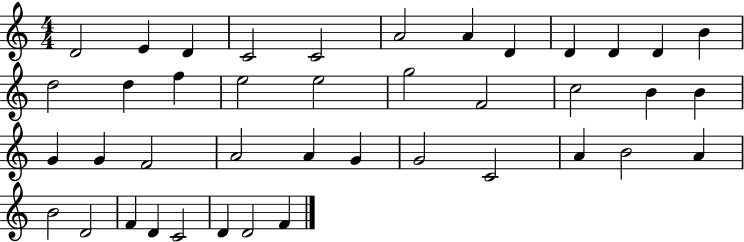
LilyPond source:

{
  \clef treble
  \numericTimeSignature
  \time 4/4
  \key c \major
  d'2 e'4 d'4 | c'2 c'2 | a'2 a'4 d'4 | d'4 d'4 d'4 b'4 | \break d''2 d''4 f''4 | e''2 e''2 | g''2 f'2 | c''2 b'4 b'4 | \break g'4 g'4 f'2 | a'2 a'4 g'4 | g'2 c'2 | a'4 b'2 a'4 | \break b'2 d'2 | f'4 d'4 c'2 | d'4 d'2 f'4 | \bar "|."
}